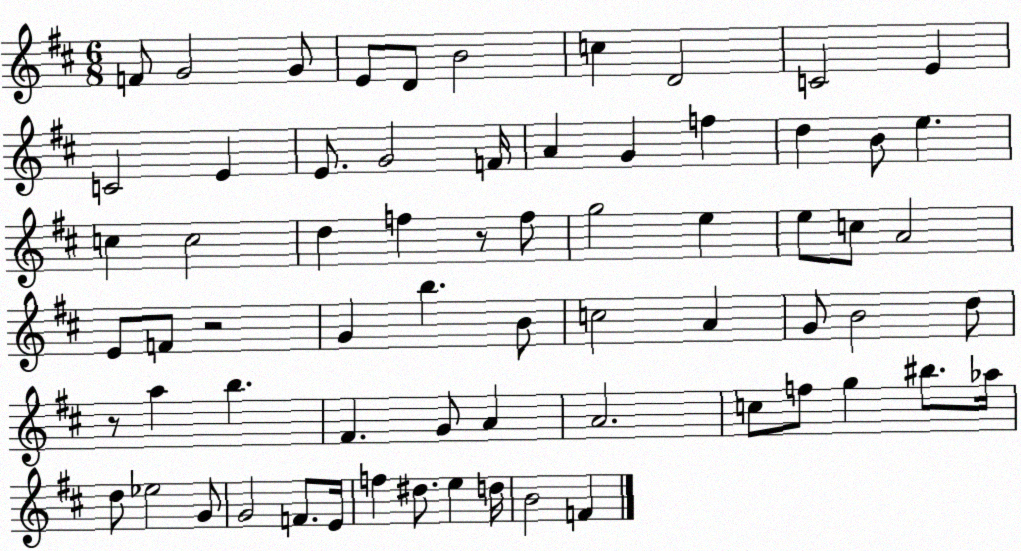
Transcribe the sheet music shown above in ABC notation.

X:1
T:
M:6/8
L:1/8
K:D
=F G4 G | E D B4 | =c2 D4 | =C4 E2 |
=C4 E2 | E3/2 G4 =F/2 | A2 G2 =f2 | d2 B e3 |
=c2 =c4 | d2 =f2 z =f | g4 e2 | e =c A4 |
E =F z4 | G2 b3 B | =c4 A2 | G B4 d |
z a2 b3 | F3 G A2 | A6 | =c =f g2 ^b3/2 _a/2 |
d _e4 G | G4 =F3/2 E/2 | =f2 ^d3/2 e2 =d/2 | B4 =F2 |]